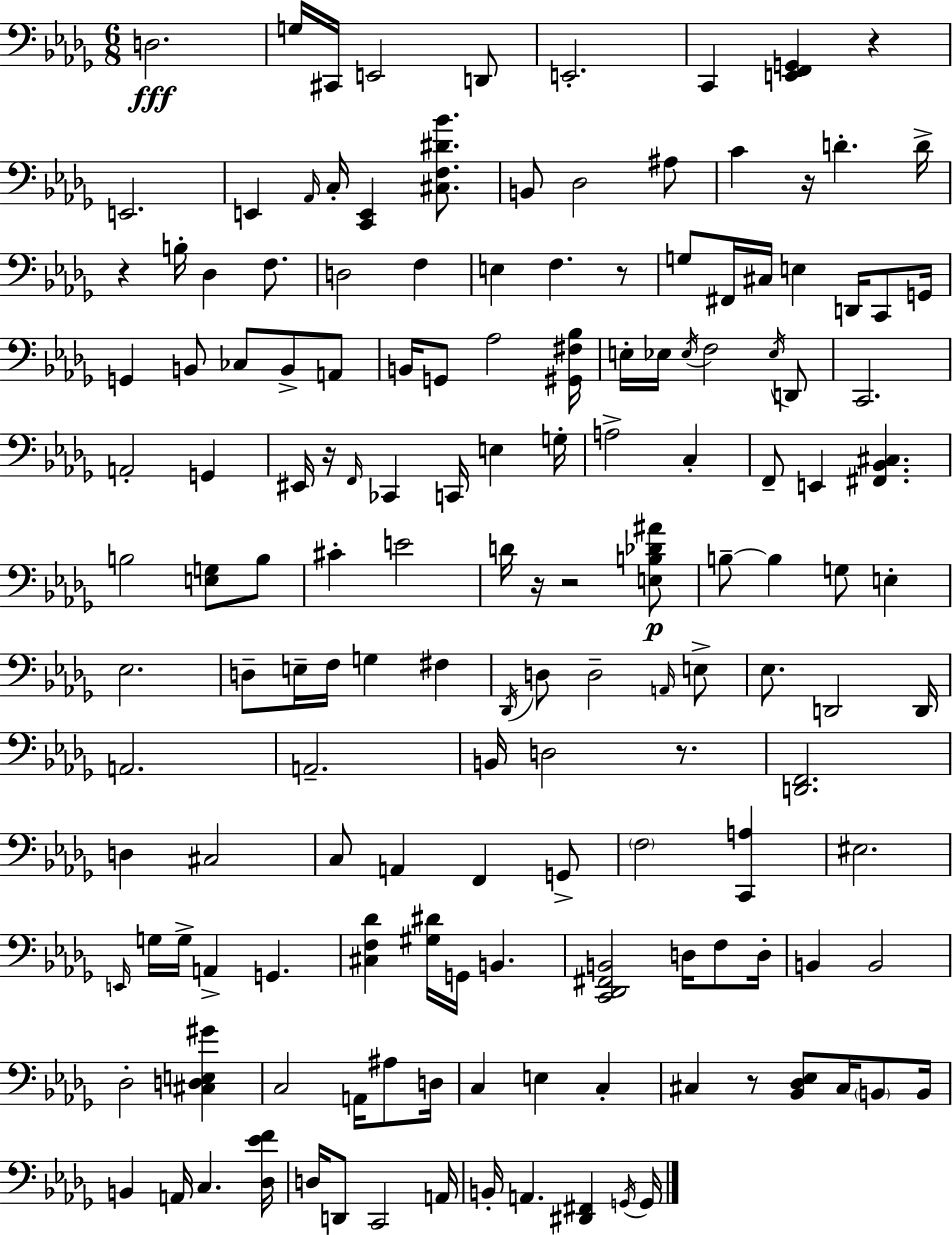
X:1
T:
M:6/8
L:1/8
K:Bbm clef=bass
!fff!=D,6 | =G,/2 ^C,,/2 =E,,4 =D,, | .=E,,6 | C,,2 [=E,,F,,=G,,]2 z2 |
=E,,6 | =E,,2 {A,,/2} .C,/2 [C,,=E,,]2 [^C,F,^DB]3/2 | =B,, D,4 ^A, | C2 z/2 .=D3 !accent!=D/2 |
z2 .=B,/2 D,2 F,3/2 | =D,4 F,2 | =E,2 F,3 z | =G, ^F,,/2 ^C,/2 =E,2 =D,,/2 =C,, =G,,/2 |
=G,,2 =B,, _C, !accent!=B,, =A,, | =B,,/2 =G,, A,4 [^G,,^F,_B,]/2 | .=E,/2 _E,/2 {/_E,/2} F,4 {/_E,/2} =D,, | C,,6 |
.=A,,4 =G,,2 | ^E,,/2 z/2 {F,,/2} _C,,2 =C,,/2 =E,2 .=G,/2 | !accent!=A,4 .C,2 | !tenuto!F,, =E,,2 [^F,,B,,^C,]3 |
=B,4 [=E,=G,] =B, | .^C2 =E4 | =D/2 z/2 z4 !p![=E,=B,_D^A] | !tenuto!=B,- =B,2 =G, .=E,2 |
E,6 | !tenuto!=D, !tenuto!=E,/2 F,/2 =G,2 ^F,2 | {/D,,/2} =D, !tenuto!=D,4 {=A,,/2} !accent!=E, | E,3/2 =D,,4 =D,,/2 |
=A,,6 | !tenuto!=A,,6 | =B,,/2 =D,4 z3/2 | [=D,,F,,]6 |
=D,2 ^C,4 | C, =A,,2 F,,2 !accent!=G,, | F,4 [C,,=A,]2 | ^E,6 |
{=E,,/2} =G,/2 !accent!=G,/2 !accent!=A,,2 =G,,3 | [^C,F,D]2 [^G,^D]/2 =G,,/2 =B,,3 | [C,,D,,^F,,=B,,]4 =D,/2 =F, .=D,/2 | =B,,2 =B,,4 |
.D,4 [^C,=D,=E,^G]2 | C,4 =A,,/2 ^A, =D,/2 | C,2 =E,2 .C,2 | ^C,2 z [B,,D,E,] ^C,/2 =B,, =B,,/2 |
=B,,2 =A,,/2 C,3 [D,EF]/2 | =D,/2 =D,, C,,4 =A,,/2 | .=B,,/2 =A,,3 [^D,,^F,,]2 {/=G,,/2} =G,,/2 |]